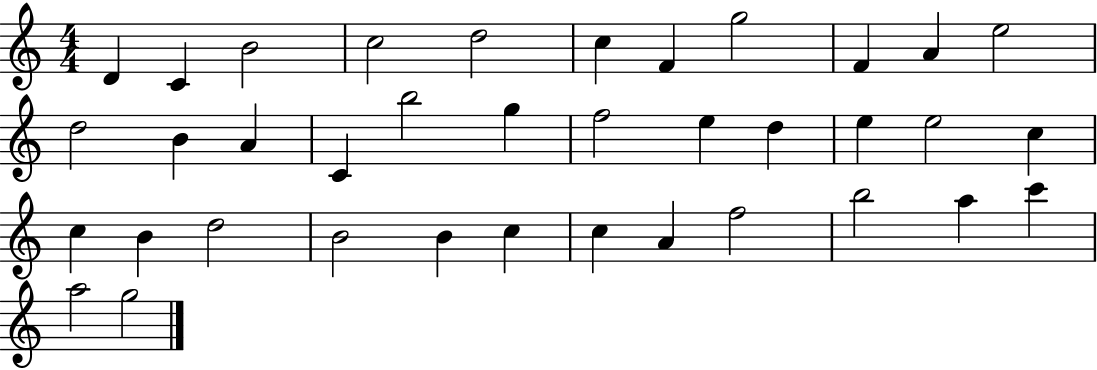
D4/q C4/q B4/h C5/h D5/h C5/q F4/q G5/h F4/q A4/q E5/h D5/h B4/q A4/q C4/q B5/h G5/q F5/h E5/q D5/q E5/q E5/h C5/q C5/q B4/q D5/h B4/h B4/q C5/q C5/q A4/q F5/h B5/h A5/q C6/q A5/h G5/h